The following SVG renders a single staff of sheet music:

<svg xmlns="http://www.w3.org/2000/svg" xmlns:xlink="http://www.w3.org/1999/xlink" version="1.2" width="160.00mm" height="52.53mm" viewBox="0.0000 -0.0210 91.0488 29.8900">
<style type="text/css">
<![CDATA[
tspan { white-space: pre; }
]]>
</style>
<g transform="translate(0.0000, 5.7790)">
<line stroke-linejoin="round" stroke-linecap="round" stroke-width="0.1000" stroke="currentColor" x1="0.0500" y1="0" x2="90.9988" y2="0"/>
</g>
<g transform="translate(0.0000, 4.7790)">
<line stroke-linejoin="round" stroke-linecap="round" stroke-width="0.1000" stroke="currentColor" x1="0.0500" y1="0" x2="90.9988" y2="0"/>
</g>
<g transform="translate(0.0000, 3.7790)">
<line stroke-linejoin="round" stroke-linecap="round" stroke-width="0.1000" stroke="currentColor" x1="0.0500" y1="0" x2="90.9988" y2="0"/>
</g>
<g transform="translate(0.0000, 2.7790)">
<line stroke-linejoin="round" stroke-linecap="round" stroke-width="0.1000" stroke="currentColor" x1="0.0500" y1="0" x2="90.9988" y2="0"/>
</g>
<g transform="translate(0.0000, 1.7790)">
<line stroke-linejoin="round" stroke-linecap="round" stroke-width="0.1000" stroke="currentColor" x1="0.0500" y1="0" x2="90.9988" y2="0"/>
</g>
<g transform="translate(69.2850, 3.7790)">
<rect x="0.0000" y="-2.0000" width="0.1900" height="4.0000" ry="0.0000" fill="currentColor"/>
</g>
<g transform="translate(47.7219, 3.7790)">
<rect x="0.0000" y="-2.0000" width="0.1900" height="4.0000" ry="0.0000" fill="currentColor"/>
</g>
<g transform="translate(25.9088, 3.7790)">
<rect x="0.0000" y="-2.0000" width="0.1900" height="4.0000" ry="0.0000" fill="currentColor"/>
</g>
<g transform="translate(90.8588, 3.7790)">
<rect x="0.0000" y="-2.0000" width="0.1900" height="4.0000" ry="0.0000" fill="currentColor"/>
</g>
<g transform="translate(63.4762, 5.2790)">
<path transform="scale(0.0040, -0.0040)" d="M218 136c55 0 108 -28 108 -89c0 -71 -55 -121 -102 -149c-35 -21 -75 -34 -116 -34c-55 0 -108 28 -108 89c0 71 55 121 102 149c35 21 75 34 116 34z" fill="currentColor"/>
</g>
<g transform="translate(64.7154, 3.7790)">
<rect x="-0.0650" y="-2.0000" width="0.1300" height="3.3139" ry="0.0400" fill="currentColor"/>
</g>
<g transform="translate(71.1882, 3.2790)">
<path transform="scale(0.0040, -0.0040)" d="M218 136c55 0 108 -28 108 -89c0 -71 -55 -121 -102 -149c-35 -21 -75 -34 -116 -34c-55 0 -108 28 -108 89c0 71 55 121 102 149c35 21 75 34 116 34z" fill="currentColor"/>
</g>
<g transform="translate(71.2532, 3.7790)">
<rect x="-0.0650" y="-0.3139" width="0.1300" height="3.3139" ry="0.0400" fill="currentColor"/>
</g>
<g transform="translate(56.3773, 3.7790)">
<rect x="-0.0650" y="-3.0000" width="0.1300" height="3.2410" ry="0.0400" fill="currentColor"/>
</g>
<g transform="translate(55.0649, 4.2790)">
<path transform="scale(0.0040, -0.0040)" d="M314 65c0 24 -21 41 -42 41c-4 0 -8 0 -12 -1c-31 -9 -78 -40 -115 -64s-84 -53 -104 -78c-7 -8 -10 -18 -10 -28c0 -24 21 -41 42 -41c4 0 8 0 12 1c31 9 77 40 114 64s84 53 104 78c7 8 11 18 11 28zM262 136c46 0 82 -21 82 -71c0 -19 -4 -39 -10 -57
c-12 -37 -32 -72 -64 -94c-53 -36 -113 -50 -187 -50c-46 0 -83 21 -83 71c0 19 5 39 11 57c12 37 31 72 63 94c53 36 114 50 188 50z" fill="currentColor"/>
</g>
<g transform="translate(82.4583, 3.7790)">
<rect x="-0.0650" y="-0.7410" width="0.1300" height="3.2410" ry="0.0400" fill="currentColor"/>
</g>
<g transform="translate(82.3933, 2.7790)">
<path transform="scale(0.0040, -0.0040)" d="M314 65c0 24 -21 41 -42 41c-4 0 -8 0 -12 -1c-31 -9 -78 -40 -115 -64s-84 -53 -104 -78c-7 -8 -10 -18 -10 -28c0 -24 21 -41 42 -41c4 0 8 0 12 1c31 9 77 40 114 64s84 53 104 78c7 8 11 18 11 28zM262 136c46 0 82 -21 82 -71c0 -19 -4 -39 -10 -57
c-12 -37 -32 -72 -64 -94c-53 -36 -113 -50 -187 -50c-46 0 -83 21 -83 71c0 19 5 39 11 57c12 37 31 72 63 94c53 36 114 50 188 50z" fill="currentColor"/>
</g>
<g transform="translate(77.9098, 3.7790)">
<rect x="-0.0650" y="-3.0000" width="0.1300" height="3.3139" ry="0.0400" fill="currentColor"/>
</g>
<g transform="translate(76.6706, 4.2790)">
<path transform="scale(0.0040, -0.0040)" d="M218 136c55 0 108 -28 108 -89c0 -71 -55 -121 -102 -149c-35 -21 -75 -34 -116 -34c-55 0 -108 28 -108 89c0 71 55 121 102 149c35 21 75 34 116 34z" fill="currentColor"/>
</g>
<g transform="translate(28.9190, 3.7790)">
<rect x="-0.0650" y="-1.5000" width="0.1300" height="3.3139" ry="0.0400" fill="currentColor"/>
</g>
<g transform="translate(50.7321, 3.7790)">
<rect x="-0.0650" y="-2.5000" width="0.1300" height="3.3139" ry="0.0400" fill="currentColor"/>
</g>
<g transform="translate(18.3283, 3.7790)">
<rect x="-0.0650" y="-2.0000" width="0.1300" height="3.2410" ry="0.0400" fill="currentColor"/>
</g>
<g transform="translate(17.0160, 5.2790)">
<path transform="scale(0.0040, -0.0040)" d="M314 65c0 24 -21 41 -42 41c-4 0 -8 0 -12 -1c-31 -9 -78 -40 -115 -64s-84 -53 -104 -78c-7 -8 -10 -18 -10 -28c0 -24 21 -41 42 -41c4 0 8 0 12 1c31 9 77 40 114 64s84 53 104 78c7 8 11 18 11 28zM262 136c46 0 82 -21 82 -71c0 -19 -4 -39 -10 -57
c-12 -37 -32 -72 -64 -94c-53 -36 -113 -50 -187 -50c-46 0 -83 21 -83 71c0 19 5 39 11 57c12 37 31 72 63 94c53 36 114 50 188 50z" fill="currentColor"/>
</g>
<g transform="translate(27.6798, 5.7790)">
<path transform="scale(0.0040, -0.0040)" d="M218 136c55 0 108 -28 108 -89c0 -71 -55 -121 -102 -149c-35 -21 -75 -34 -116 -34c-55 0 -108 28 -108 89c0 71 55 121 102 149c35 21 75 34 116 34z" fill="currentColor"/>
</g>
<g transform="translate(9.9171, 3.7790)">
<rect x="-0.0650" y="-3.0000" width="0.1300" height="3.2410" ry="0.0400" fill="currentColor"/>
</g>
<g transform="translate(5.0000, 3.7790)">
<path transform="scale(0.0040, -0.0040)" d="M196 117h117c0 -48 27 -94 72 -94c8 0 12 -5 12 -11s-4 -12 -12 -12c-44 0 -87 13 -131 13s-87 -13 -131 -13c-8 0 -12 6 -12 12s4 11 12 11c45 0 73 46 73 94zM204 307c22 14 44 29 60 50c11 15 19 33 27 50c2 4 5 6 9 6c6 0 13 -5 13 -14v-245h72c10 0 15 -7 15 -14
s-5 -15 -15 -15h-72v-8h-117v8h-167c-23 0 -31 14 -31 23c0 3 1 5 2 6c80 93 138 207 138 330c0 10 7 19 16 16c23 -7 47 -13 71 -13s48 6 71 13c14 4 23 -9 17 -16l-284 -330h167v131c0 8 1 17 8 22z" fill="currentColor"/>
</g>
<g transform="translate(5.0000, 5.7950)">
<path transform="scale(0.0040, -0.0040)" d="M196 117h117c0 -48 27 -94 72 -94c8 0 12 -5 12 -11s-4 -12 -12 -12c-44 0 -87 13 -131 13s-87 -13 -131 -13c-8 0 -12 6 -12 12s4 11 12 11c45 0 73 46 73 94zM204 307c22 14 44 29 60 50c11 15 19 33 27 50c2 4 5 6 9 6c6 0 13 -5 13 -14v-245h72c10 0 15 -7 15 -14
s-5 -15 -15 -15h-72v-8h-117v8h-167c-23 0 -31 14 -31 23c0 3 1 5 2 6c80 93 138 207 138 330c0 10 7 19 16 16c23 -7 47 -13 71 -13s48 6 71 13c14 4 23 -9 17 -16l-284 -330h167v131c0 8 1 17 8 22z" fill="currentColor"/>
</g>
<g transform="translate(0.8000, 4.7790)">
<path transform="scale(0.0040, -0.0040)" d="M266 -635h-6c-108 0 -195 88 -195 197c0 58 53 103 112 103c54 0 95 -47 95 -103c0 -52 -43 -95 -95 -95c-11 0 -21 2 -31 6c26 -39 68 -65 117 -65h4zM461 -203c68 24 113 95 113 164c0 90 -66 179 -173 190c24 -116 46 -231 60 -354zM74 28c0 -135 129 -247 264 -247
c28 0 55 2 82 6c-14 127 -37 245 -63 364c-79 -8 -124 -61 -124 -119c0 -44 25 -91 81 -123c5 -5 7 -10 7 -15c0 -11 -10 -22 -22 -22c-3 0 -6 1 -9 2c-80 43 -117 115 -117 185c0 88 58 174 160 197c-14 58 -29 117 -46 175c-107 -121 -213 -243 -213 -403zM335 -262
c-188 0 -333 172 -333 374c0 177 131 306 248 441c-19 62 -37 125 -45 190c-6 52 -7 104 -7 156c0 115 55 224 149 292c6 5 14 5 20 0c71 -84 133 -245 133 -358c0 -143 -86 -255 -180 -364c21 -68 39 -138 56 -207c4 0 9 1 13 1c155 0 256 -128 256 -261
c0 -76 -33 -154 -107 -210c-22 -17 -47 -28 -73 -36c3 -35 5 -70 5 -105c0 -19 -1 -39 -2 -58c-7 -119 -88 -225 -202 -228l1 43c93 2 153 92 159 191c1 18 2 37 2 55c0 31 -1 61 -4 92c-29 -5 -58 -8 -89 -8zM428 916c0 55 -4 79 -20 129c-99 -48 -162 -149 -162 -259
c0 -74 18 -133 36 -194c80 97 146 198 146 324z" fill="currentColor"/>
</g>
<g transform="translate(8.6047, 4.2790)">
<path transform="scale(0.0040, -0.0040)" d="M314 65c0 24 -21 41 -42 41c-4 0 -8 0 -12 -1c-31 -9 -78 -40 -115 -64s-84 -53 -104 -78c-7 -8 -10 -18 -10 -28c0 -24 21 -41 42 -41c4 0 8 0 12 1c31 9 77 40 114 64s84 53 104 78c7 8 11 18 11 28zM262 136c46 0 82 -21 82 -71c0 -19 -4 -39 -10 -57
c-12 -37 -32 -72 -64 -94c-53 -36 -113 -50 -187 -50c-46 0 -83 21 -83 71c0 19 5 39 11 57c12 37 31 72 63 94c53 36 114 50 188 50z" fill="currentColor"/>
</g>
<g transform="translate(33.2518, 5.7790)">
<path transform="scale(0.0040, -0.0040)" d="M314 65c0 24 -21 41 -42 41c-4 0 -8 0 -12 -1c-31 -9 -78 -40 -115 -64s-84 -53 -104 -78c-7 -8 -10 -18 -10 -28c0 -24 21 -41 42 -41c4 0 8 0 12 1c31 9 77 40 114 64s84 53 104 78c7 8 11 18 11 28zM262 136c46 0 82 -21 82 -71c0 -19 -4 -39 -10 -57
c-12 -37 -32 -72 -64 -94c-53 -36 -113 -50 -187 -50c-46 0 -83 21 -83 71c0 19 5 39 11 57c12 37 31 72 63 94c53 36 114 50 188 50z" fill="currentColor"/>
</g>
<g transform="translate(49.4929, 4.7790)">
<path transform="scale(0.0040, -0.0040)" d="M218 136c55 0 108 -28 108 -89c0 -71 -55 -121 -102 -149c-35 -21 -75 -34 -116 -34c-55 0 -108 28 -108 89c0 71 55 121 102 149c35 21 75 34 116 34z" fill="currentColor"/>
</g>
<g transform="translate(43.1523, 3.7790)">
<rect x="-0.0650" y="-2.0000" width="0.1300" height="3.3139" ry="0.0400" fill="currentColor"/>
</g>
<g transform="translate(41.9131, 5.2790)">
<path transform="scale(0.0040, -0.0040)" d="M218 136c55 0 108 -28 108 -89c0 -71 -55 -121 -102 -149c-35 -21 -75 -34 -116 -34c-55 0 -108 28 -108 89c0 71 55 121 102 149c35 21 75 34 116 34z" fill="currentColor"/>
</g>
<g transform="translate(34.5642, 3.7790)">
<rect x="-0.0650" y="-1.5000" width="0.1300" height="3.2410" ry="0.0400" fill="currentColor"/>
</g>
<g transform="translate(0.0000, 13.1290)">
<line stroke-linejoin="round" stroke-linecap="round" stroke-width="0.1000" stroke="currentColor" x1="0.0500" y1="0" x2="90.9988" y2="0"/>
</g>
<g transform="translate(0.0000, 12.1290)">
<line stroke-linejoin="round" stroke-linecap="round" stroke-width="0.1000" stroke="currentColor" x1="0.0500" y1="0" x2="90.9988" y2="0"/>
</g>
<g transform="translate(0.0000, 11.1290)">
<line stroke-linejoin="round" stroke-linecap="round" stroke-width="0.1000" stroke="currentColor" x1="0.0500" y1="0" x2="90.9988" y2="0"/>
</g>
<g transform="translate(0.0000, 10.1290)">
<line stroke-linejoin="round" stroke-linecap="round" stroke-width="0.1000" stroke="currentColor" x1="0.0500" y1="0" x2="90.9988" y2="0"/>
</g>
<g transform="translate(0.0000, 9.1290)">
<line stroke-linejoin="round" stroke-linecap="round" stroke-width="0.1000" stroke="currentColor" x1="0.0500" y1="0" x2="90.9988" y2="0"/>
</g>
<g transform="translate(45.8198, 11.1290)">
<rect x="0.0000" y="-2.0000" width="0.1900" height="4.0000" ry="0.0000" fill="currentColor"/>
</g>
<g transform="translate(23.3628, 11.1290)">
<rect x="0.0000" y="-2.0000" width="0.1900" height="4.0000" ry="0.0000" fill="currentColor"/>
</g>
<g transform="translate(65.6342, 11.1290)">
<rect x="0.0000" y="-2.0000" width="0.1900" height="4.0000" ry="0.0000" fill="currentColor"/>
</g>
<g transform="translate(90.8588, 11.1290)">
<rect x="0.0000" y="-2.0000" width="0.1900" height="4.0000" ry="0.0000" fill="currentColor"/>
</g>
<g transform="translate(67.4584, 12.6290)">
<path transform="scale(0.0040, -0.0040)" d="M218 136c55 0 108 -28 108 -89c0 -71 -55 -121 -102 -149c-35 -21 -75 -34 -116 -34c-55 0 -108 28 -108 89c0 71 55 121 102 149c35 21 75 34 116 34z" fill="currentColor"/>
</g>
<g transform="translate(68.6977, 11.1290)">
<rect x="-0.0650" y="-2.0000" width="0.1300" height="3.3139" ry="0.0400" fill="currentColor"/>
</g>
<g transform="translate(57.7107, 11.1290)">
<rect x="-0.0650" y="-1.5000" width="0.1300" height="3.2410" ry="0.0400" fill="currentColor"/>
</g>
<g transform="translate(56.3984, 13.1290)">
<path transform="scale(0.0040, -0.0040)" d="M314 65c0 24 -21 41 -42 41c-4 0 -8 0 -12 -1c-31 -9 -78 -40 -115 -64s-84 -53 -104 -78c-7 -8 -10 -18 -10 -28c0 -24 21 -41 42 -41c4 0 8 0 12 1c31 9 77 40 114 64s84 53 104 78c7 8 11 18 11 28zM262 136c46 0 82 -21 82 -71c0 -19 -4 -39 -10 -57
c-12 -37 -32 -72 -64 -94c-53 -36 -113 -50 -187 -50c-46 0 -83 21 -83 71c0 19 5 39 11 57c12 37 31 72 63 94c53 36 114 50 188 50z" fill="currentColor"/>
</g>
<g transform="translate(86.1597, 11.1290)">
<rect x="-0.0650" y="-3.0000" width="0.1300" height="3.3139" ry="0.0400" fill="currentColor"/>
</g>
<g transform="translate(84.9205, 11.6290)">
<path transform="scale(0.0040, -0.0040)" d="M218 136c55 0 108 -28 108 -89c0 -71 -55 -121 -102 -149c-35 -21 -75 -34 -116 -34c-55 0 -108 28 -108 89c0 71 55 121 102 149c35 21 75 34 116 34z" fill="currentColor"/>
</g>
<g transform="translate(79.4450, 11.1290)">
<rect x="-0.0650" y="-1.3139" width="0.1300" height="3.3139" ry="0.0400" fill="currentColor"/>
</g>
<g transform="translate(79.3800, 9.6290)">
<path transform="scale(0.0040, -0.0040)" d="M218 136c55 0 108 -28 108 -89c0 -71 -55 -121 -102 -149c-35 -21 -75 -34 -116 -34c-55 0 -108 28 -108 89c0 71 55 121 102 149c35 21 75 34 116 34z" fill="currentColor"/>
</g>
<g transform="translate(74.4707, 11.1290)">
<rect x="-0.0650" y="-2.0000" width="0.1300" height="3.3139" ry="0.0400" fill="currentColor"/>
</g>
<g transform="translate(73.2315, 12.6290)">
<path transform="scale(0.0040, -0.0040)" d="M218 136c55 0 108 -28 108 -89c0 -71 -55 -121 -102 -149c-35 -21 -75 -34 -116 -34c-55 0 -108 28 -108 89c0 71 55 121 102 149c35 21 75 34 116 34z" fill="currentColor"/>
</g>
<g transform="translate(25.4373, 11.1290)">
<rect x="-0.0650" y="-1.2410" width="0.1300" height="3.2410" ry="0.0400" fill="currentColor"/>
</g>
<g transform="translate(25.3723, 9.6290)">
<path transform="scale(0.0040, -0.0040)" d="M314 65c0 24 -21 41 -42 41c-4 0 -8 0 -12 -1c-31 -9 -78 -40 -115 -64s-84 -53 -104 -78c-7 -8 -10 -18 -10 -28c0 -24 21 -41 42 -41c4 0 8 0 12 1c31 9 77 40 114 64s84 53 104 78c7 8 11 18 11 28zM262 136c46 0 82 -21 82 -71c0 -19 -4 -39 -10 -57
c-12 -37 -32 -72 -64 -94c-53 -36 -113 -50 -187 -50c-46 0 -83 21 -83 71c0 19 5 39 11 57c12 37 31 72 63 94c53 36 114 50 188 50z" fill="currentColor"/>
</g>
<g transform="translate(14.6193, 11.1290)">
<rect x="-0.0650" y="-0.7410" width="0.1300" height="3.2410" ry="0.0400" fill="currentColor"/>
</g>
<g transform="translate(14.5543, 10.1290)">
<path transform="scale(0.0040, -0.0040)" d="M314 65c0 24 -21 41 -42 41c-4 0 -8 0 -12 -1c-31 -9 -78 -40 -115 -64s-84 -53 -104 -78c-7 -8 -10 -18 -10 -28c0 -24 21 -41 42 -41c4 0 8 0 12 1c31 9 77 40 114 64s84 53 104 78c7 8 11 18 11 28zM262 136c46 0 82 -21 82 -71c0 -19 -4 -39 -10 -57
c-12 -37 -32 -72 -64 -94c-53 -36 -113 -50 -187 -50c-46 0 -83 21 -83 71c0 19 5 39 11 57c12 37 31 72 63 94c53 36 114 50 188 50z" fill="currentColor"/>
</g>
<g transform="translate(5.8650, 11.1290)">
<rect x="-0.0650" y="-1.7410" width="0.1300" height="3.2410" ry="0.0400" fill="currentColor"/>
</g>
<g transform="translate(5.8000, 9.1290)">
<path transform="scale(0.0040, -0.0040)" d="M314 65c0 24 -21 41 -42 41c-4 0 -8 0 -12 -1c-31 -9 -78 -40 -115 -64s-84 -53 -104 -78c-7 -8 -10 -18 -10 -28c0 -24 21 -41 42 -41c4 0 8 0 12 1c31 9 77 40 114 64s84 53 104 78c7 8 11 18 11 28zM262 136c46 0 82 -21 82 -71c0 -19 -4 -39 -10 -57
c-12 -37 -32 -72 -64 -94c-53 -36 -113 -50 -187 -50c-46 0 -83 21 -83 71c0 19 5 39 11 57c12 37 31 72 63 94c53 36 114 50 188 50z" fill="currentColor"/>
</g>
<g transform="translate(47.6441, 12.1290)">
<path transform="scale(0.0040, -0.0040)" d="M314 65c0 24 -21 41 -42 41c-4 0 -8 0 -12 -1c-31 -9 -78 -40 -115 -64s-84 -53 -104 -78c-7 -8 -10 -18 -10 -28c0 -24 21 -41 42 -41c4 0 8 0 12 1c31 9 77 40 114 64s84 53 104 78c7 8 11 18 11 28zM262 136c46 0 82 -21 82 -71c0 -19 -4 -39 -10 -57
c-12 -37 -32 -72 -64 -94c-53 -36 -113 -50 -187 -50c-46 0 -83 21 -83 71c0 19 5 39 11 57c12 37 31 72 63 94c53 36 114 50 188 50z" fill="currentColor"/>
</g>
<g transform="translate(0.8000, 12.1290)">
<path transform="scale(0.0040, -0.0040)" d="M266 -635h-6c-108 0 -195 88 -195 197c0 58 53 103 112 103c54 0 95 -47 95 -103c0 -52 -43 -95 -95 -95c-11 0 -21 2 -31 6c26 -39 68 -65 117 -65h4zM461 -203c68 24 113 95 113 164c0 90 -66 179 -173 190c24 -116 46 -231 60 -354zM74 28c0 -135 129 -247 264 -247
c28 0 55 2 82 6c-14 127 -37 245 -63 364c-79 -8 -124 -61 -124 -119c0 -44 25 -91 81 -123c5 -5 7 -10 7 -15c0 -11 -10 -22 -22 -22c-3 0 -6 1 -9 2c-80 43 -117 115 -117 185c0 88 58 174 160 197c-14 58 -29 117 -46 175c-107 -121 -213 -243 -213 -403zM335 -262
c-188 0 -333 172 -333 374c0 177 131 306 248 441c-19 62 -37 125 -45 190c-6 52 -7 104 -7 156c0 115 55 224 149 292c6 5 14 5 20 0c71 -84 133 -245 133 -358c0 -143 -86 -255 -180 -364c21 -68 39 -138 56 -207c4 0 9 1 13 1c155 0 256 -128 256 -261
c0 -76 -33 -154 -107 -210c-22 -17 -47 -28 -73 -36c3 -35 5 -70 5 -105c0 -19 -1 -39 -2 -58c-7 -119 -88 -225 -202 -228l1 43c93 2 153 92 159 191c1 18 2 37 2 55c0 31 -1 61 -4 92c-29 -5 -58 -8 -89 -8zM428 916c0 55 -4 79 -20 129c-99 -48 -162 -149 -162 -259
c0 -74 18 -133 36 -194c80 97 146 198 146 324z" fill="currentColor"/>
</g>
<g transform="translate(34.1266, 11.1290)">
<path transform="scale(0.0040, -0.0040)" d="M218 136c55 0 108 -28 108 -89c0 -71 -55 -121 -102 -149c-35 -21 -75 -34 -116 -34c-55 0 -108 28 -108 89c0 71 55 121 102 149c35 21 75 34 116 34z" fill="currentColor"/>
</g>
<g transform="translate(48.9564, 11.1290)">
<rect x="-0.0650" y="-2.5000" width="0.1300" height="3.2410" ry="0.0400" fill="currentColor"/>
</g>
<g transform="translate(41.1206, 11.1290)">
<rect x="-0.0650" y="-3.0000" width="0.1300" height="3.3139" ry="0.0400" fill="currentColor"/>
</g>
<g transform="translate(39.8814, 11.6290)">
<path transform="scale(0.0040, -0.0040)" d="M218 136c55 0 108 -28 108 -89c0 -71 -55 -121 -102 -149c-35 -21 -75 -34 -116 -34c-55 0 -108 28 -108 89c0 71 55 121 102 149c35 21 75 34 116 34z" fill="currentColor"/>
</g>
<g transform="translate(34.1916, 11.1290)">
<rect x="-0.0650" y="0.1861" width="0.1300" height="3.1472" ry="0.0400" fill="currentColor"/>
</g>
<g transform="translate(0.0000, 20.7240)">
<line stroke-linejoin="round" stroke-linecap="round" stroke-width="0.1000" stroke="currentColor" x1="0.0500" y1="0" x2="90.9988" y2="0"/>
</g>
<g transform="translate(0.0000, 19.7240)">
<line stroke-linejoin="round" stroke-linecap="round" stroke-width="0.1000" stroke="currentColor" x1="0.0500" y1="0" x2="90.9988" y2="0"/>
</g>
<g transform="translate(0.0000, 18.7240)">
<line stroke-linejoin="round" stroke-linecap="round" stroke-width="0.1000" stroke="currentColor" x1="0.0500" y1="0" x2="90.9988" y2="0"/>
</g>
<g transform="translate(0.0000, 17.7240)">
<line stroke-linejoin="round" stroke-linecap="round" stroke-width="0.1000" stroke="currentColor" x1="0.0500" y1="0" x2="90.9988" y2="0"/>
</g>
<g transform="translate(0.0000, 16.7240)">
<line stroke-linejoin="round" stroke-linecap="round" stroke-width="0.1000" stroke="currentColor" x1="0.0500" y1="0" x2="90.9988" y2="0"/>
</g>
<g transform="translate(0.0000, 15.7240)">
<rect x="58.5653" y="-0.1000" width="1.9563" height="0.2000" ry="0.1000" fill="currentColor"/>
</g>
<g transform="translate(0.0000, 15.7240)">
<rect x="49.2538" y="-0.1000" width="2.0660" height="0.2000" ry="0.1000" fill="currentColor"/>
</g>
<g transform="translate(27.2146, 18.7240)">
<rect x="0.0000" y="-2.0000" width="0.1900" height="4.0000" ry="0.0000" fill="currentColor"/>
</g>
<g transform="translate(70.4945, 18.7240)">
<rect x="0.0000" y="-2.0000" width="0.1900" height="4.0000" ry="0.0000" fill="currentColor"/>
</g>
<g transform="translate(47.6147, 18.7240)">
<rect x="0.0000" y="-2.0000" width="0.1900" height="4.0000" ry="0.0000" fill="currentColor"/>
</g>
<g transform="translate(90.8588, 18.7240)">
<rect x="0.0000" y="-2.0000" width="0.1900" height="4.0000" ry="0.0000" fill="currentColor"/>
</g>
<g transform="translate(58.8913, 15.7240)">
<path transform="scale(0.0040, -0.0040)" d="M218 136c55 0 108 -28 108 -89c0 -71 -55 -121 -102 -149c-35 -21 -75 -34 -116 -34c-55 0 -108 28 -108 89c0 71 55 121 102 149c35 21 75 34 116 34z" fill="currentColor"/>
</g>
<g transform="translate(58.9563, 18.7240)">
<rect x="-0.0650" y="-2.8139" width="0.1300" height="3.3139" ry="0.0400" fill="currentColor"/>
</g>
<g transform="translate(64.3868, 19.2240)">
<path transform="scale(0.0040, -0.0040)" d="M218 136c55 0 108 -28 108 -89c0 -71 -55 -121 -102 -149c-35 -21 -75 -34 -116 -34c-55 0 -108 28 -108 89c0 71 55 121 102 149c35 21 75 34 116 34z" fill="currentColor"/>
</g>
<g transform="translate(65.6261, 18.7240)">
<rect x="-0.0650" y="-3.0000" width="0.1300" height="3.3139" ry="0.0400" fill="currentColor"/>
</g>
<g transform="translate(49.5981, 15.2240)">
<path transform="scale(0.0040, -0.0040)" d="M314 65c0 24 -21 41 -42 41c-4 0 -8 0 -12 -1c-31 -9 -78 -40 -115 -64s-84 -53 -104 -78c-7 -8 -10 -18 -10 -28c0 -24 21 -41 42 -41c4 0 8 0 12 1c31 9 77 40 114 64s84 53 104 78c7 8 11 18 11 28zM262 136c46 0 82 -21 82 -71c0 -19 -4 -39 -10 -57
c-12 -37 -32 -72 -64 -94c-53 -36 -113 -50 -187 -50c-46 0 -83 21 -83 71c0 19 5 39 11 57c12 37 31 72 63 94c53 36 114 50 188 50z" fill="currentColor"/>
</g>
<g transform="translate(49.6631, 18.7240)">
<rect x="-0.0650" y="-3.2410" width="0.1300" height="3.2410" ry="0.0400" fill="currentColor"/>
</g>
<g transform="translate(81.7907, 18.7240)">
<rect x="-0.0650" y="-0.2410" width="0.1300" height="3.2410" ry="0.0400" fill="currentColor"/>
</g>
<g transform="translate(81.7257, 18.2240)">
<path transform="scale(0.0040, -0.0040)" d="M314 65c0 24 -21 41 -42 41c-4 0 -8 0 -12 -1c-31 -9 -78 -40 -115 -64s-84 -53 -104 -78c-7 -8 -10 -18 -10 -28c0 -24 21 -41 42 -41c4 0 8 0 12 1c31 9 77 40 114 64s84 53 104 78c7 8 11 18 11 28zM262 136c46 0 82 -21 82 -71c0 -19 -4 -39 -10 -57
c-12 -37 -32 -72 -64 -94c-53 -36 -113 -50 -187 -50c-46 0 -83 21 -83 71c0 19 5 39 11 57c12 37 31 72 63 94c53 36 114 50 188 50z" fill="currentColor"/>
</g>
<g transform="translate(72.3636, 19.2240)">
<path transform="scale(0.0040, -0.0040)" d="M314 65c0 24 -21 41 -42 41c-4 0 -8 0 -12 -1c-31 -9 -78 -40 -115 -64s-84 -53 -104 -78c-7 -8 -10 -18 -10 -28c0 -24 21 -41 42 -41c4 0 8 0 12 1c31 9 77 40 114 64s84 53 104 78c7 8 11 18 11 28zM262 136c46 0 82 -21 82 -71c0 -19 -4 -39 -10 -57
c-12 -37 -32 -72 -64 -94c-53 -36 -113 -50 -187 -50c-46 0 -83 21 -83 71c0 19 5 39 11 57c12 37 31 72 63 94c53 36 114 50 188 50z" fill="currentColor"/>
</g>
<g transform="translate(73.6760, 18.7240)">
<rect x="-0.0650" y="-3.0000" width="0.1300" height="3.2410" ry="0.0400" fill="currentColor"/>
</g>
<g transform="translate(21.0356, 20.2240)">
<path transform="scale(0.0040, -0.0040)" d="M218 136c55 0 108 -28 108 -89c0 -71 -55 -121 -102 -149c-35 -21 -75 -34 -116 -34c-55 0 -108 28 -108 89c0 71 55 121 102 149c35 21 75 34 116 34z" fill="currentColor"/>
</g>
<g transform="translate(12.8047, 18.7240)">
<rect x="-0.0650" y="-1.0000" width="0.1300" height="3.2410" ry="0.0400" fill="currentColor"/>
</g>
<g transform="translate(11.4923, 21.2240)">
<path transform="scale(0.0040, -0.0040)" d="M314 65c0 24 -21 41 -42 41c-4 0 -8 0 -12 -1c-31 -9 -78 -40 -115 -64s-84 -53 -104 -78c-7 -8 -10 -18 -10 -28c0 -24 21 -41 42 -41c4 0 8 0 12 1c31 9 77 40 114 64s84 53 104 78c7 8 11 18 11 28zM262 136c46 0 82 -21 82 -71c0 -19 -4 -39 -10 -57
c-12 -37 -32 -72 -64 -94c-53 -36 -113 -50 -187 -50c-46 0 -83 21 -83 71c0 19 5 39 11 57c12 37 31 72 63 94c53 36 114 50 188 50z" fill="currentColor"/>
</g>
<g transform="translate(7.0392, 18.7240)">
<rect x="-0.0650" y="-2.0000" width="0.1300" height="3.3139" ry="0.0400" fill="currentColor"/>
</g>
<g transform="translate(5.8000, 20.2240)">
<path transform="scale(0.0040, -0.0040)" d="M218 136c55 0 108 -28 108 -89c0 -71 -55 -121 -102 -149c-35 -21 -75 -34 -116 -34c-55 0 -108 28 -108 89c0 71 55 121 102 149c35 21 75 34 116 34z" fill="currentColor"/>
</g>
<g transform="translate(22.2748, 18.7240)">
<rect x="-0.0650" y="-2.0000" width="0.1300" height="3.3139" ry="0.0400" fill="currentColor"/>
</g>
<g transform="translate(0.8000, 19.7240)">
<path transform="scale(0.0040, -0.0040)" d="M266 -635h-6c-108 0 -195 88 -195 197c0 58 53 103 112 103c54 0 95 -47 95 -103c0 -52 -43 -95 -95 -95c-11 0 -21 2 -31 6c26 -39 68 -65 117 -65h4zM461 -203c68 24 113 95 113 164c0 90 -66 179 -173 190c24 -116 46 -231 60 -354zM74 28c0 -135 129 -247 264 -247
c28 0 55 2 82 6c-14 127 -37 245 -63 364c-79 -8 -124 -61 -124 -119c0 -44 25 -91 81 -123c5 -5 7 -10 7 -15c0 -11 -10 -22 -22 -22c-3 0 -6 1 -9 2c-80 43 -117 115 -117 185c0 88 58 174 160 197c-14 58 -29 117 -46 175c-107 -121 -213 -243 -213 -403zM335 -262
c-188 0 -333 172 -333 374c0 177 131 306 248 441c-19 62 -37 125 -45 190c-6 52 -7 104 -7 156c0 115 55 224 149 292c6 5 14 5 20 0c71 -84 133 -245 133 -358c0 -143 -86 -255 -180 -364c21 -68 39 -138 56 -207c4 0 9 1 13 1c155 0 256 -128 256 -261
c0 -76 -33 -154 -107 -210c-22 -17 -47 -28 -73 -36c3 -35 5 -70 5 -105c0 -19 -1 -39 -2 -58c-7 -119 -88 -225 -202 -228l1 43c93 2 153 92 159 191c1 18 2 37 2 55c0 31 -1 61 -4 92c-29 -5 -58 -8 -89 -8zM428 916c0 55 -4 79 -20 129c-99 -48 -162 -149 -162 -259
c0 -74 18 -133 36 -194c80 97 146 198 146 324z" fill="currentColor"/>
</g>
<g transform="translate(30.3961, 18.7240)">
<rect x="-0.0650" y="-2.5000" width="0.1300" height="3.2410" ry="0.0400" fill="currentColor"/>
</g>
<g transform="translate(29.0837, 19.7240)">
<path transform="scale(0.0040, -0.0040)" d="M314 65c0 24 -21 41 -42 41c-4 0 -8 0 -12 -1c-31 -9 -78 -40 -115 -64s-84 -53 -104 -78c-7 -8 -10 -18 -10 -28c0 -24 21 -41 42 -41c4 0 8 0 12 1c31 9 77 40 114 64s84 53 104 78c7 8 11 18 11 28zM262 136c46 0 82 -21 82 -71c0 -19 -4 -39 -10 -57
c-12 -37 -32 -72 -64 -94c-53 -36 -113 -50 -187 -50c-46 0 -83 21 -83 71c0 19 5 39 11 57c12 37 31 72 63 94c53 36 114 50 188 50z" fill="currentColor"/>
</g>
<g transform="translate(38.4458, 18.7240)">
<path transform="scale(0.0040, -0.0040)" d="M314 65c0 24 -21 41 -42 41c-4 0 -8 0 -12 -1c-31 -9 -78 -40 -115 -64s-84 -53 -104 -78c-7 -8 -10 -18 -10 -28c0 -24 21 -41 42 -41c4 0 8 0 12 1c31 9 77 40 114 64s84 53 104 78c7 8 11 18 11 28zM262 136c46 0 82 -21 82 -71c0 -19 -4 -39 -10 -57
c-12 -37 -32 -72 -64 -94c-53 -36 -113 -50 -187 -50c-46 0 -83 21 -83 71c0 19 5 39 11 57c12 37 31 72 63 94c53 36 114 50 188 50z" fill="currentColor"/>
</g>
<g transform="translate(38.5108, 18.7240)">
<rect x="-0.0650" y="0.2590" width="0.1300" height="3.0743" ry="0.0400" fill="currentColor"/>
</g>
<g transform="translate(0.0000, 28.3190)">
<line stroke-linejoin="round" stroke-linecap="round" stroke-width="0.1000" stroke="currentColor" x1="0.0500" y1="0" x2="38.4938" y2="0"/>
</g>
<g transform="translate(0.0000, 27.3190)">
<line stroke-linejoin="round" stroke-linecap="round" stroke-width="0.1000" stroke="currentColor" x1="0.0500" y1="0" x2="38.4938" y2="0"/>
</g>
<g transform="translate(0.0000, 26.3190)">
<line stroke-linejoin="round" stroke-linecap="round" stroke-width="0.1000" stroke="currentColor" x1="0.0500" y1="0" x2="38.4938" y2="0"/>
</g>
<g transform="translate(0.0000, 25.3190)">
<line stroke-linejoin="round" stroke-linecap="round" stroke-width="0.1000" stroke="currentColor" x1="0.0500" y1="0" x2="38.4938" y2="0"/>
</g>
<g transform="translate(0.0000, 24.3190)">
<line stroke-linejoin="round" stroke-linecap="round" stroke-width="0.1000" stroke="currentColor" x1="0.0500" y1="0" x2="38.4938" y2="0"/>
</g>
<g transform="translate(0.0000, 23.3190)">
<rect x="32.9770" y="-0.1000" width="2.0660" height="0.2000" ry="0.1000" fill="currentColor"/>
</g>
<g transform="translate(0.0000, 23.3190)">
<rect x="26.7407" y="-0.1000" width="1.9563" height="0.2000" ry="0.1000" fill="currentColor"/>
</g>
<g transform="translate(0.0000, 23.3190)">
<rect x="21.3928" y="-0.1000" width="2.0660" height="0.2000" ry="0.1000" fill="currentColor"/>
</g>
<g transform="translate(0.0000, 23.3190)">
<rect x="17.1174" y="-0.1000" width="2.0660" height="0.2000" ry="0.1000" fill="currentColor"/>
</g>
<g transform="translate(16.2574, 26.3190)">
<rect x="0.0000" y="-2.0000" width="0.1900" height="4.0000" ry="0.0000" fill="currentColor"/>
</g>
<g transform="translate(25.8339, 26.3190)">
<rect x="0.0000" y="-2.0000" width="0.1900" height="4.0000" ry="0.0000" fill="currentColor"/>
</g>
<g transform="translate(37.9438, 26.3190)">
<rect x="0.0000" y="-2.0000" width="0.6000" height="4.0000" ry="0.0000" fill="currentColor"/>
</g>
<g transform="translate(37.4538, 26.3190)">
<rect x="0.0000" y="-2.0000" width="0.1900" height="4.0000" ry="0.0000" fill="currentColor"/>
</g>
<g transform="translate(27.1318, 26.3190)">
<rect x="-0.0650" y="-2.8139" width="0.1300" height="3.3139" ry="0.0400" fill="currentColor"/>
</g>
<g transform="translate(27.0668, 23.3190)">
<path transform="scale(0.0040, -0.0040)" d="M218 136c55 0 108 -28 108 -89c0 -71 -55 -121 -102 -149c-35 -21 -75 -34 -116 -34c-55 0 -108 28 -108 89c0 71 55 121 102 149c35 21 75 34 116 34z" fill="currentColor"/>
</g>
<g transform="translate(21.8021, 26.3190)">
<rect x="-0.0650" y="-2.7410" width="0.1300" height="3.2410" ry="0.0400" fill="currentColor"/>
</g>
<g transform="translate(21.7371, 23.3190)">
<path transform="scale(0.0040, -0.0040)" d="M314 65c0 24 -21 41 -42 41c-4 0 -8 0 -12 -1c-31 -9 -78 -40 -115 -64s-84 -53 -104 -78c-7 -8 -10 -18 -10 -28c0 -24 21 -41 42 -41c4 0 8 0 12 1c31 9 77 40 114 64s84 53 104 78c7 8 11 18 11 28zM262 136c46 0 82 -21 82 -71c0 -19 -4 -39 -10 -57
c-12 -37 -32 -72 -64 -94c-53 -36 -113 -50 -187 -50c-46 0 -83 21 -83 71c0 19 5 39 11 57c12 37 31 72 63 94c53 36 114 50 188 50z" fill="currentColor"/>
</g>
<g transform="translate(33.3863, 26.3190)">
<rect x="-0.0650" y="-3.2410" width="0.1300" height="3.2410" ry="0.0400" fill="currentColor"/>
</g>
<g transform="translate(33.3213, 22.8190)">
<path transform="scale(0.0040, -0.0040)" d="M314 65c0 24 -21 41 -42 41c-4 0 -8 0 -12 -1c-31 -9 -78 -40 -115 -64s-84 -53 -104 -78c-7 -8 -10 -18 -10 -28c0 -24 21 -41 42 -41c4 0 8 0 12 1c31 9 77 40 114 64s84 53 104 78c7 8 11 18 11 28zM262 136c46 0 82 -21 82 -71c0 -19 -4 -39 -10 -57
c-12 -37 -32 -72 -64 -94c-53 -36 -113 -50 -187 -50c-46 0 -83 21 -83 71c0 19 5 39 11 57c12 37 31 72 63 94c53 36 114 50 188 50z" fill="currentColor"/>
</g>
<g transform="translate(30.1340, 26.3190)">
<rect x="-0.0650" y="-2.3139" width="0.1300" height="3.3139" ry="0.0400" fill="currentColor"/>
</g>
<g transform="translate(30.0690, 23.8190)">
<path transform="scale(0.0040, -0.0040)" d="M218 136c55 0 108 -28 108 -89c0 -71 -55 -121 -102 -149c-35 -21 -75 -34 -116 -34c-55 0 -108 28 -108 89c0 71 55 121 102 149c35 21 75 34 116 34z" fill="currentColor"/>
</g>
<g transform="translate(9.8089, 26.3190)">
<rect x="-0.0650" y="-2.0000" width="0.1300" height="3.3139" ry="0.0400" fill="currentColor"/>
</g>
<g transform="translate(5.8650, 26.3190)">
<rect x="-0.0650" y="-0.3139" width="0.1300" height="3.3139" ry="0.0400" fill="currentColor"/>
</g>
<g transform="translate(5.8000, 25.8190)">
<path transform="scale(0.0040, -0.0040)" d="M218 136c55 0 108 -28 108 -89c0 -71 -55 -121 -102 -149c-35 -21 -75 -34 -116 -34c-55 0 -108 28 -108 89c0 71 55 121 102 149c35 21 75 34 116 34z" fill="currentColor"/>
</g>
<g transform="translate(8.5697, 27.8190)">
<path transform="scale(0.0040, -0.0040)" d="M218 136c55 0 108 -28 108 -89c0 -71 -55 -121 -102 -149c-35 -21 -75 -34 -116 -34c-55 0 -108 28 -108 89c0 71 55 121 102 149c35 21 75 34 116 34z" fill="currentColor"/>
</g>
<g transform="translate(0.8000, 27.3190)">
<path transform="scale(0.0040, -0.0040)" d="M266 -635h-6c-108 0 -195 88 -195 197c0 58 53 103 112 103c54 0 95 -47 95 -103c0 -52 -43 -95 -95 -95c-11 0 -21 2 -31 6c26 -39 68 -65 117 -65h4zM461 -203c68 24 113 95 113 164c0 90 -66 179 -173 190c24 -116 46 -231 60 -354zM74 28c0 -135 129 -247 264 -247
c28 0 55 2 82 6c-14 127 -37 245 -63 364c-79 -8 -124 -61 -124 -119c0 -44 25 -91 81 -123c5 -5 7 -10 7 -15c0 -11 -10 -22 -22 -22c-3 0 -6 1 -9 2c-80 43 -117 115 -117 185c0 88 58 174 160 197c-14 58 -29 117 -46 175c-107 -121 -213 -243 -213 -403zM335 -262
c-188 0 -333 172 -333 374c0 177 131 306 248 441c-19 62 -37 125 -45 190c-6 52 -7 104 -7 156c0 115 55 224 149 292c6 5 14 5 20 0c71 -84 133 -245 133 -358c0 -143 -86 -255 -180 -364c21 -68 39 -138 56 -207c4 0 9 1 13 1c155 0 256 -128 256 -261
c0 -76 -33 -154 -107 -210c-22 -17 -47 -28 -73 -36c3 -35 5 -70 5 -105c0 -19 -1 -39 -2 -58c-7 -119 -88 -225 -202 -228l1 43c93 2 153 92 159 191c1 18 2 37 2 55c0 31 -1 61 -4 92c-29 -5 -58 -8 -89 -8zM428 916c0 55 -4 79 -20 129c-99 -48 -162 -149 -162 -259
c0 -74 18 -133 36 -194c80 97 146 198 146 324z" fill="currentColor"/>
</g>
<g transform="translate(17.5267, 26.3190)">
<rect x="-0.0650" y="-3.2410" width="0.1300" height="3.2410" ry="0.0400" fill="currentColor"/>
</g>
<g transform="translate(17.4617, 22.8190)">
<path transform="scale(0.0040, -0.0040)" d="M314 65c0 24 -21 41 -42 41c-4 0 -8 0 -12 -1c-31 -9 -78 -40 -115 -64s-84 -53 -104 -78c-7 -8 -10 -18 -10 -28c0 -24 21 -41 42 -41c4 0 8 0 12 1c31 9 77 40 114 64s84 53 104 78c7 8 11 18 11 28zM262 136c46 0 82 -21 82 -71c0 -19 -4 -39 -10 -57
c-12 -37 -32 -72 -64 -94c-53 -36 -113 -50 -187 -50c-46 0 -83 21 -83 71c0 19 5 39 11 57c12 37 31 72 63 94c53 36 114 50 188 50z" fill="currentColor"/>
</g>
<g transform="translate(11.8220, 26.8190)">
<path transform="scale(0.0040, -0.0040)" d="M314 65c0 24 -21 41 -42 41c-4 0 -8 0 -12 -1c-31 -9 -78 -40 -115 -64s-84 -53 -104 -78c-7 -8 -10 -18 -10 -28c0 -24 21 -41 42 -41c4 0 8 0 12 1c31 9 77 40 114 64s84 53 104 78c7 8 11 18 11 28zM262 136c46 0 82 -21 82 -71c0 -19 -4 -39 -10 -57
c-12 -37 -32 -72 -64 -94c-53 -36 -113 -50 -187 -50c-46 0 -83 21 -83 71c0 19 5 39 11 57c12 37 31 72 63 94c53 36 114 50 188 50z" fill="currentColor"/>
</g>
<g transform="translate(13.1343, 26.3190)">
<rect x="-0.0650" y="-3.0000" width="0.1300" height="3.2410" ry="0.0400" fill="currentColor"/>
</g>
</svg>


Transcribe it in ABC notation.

X:1
T:
M:4/4
L:1/8
K:C
A4 F4 | E2 E4 F2 | G2 A4 F2 | c2 A2 d4 |
f4 d4 | e4 B2 A2 | G4 E4 | F2 F2 e2 A2 |
F2 D4 F2 | G4 B4 | b4 a2 A2 | A4 c4 |
c2 F2 A4 | b4 a4 | a2 g2 b4 |]